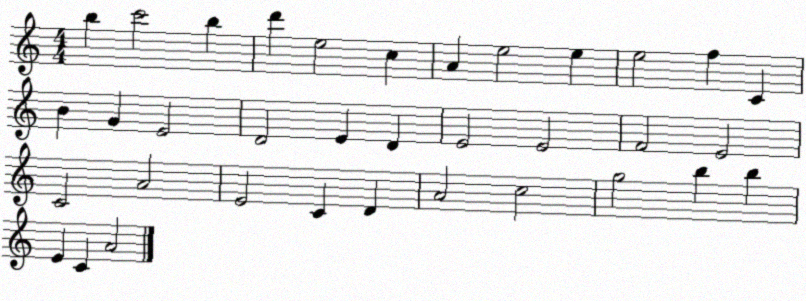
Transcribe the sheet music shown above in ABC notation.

X:1
T:
M:4/4
L:1/8
K:C
b2 c'4 b2 | d'2 e4 c2 | A2 e4 e2 | e4 f2 C2 |
B2 G2 E4 | D4 E2 D2 | E4 E4 | F4 E4 |
C4 A4 | E4 C2 D2 | A4 c4 | g4 b2 b2 |
E2 C2 A4 |]